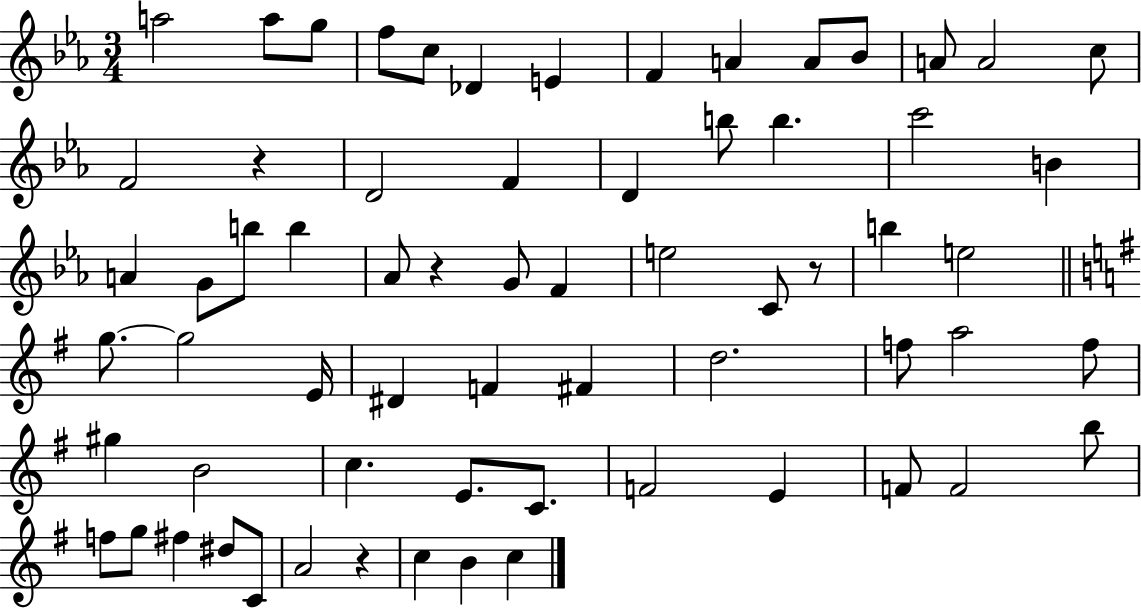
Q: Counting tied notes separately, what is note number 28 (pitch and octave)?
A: G4